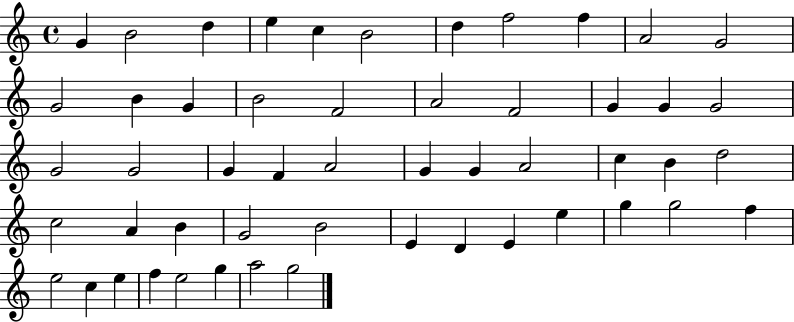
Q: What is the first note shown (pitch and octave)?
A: G4